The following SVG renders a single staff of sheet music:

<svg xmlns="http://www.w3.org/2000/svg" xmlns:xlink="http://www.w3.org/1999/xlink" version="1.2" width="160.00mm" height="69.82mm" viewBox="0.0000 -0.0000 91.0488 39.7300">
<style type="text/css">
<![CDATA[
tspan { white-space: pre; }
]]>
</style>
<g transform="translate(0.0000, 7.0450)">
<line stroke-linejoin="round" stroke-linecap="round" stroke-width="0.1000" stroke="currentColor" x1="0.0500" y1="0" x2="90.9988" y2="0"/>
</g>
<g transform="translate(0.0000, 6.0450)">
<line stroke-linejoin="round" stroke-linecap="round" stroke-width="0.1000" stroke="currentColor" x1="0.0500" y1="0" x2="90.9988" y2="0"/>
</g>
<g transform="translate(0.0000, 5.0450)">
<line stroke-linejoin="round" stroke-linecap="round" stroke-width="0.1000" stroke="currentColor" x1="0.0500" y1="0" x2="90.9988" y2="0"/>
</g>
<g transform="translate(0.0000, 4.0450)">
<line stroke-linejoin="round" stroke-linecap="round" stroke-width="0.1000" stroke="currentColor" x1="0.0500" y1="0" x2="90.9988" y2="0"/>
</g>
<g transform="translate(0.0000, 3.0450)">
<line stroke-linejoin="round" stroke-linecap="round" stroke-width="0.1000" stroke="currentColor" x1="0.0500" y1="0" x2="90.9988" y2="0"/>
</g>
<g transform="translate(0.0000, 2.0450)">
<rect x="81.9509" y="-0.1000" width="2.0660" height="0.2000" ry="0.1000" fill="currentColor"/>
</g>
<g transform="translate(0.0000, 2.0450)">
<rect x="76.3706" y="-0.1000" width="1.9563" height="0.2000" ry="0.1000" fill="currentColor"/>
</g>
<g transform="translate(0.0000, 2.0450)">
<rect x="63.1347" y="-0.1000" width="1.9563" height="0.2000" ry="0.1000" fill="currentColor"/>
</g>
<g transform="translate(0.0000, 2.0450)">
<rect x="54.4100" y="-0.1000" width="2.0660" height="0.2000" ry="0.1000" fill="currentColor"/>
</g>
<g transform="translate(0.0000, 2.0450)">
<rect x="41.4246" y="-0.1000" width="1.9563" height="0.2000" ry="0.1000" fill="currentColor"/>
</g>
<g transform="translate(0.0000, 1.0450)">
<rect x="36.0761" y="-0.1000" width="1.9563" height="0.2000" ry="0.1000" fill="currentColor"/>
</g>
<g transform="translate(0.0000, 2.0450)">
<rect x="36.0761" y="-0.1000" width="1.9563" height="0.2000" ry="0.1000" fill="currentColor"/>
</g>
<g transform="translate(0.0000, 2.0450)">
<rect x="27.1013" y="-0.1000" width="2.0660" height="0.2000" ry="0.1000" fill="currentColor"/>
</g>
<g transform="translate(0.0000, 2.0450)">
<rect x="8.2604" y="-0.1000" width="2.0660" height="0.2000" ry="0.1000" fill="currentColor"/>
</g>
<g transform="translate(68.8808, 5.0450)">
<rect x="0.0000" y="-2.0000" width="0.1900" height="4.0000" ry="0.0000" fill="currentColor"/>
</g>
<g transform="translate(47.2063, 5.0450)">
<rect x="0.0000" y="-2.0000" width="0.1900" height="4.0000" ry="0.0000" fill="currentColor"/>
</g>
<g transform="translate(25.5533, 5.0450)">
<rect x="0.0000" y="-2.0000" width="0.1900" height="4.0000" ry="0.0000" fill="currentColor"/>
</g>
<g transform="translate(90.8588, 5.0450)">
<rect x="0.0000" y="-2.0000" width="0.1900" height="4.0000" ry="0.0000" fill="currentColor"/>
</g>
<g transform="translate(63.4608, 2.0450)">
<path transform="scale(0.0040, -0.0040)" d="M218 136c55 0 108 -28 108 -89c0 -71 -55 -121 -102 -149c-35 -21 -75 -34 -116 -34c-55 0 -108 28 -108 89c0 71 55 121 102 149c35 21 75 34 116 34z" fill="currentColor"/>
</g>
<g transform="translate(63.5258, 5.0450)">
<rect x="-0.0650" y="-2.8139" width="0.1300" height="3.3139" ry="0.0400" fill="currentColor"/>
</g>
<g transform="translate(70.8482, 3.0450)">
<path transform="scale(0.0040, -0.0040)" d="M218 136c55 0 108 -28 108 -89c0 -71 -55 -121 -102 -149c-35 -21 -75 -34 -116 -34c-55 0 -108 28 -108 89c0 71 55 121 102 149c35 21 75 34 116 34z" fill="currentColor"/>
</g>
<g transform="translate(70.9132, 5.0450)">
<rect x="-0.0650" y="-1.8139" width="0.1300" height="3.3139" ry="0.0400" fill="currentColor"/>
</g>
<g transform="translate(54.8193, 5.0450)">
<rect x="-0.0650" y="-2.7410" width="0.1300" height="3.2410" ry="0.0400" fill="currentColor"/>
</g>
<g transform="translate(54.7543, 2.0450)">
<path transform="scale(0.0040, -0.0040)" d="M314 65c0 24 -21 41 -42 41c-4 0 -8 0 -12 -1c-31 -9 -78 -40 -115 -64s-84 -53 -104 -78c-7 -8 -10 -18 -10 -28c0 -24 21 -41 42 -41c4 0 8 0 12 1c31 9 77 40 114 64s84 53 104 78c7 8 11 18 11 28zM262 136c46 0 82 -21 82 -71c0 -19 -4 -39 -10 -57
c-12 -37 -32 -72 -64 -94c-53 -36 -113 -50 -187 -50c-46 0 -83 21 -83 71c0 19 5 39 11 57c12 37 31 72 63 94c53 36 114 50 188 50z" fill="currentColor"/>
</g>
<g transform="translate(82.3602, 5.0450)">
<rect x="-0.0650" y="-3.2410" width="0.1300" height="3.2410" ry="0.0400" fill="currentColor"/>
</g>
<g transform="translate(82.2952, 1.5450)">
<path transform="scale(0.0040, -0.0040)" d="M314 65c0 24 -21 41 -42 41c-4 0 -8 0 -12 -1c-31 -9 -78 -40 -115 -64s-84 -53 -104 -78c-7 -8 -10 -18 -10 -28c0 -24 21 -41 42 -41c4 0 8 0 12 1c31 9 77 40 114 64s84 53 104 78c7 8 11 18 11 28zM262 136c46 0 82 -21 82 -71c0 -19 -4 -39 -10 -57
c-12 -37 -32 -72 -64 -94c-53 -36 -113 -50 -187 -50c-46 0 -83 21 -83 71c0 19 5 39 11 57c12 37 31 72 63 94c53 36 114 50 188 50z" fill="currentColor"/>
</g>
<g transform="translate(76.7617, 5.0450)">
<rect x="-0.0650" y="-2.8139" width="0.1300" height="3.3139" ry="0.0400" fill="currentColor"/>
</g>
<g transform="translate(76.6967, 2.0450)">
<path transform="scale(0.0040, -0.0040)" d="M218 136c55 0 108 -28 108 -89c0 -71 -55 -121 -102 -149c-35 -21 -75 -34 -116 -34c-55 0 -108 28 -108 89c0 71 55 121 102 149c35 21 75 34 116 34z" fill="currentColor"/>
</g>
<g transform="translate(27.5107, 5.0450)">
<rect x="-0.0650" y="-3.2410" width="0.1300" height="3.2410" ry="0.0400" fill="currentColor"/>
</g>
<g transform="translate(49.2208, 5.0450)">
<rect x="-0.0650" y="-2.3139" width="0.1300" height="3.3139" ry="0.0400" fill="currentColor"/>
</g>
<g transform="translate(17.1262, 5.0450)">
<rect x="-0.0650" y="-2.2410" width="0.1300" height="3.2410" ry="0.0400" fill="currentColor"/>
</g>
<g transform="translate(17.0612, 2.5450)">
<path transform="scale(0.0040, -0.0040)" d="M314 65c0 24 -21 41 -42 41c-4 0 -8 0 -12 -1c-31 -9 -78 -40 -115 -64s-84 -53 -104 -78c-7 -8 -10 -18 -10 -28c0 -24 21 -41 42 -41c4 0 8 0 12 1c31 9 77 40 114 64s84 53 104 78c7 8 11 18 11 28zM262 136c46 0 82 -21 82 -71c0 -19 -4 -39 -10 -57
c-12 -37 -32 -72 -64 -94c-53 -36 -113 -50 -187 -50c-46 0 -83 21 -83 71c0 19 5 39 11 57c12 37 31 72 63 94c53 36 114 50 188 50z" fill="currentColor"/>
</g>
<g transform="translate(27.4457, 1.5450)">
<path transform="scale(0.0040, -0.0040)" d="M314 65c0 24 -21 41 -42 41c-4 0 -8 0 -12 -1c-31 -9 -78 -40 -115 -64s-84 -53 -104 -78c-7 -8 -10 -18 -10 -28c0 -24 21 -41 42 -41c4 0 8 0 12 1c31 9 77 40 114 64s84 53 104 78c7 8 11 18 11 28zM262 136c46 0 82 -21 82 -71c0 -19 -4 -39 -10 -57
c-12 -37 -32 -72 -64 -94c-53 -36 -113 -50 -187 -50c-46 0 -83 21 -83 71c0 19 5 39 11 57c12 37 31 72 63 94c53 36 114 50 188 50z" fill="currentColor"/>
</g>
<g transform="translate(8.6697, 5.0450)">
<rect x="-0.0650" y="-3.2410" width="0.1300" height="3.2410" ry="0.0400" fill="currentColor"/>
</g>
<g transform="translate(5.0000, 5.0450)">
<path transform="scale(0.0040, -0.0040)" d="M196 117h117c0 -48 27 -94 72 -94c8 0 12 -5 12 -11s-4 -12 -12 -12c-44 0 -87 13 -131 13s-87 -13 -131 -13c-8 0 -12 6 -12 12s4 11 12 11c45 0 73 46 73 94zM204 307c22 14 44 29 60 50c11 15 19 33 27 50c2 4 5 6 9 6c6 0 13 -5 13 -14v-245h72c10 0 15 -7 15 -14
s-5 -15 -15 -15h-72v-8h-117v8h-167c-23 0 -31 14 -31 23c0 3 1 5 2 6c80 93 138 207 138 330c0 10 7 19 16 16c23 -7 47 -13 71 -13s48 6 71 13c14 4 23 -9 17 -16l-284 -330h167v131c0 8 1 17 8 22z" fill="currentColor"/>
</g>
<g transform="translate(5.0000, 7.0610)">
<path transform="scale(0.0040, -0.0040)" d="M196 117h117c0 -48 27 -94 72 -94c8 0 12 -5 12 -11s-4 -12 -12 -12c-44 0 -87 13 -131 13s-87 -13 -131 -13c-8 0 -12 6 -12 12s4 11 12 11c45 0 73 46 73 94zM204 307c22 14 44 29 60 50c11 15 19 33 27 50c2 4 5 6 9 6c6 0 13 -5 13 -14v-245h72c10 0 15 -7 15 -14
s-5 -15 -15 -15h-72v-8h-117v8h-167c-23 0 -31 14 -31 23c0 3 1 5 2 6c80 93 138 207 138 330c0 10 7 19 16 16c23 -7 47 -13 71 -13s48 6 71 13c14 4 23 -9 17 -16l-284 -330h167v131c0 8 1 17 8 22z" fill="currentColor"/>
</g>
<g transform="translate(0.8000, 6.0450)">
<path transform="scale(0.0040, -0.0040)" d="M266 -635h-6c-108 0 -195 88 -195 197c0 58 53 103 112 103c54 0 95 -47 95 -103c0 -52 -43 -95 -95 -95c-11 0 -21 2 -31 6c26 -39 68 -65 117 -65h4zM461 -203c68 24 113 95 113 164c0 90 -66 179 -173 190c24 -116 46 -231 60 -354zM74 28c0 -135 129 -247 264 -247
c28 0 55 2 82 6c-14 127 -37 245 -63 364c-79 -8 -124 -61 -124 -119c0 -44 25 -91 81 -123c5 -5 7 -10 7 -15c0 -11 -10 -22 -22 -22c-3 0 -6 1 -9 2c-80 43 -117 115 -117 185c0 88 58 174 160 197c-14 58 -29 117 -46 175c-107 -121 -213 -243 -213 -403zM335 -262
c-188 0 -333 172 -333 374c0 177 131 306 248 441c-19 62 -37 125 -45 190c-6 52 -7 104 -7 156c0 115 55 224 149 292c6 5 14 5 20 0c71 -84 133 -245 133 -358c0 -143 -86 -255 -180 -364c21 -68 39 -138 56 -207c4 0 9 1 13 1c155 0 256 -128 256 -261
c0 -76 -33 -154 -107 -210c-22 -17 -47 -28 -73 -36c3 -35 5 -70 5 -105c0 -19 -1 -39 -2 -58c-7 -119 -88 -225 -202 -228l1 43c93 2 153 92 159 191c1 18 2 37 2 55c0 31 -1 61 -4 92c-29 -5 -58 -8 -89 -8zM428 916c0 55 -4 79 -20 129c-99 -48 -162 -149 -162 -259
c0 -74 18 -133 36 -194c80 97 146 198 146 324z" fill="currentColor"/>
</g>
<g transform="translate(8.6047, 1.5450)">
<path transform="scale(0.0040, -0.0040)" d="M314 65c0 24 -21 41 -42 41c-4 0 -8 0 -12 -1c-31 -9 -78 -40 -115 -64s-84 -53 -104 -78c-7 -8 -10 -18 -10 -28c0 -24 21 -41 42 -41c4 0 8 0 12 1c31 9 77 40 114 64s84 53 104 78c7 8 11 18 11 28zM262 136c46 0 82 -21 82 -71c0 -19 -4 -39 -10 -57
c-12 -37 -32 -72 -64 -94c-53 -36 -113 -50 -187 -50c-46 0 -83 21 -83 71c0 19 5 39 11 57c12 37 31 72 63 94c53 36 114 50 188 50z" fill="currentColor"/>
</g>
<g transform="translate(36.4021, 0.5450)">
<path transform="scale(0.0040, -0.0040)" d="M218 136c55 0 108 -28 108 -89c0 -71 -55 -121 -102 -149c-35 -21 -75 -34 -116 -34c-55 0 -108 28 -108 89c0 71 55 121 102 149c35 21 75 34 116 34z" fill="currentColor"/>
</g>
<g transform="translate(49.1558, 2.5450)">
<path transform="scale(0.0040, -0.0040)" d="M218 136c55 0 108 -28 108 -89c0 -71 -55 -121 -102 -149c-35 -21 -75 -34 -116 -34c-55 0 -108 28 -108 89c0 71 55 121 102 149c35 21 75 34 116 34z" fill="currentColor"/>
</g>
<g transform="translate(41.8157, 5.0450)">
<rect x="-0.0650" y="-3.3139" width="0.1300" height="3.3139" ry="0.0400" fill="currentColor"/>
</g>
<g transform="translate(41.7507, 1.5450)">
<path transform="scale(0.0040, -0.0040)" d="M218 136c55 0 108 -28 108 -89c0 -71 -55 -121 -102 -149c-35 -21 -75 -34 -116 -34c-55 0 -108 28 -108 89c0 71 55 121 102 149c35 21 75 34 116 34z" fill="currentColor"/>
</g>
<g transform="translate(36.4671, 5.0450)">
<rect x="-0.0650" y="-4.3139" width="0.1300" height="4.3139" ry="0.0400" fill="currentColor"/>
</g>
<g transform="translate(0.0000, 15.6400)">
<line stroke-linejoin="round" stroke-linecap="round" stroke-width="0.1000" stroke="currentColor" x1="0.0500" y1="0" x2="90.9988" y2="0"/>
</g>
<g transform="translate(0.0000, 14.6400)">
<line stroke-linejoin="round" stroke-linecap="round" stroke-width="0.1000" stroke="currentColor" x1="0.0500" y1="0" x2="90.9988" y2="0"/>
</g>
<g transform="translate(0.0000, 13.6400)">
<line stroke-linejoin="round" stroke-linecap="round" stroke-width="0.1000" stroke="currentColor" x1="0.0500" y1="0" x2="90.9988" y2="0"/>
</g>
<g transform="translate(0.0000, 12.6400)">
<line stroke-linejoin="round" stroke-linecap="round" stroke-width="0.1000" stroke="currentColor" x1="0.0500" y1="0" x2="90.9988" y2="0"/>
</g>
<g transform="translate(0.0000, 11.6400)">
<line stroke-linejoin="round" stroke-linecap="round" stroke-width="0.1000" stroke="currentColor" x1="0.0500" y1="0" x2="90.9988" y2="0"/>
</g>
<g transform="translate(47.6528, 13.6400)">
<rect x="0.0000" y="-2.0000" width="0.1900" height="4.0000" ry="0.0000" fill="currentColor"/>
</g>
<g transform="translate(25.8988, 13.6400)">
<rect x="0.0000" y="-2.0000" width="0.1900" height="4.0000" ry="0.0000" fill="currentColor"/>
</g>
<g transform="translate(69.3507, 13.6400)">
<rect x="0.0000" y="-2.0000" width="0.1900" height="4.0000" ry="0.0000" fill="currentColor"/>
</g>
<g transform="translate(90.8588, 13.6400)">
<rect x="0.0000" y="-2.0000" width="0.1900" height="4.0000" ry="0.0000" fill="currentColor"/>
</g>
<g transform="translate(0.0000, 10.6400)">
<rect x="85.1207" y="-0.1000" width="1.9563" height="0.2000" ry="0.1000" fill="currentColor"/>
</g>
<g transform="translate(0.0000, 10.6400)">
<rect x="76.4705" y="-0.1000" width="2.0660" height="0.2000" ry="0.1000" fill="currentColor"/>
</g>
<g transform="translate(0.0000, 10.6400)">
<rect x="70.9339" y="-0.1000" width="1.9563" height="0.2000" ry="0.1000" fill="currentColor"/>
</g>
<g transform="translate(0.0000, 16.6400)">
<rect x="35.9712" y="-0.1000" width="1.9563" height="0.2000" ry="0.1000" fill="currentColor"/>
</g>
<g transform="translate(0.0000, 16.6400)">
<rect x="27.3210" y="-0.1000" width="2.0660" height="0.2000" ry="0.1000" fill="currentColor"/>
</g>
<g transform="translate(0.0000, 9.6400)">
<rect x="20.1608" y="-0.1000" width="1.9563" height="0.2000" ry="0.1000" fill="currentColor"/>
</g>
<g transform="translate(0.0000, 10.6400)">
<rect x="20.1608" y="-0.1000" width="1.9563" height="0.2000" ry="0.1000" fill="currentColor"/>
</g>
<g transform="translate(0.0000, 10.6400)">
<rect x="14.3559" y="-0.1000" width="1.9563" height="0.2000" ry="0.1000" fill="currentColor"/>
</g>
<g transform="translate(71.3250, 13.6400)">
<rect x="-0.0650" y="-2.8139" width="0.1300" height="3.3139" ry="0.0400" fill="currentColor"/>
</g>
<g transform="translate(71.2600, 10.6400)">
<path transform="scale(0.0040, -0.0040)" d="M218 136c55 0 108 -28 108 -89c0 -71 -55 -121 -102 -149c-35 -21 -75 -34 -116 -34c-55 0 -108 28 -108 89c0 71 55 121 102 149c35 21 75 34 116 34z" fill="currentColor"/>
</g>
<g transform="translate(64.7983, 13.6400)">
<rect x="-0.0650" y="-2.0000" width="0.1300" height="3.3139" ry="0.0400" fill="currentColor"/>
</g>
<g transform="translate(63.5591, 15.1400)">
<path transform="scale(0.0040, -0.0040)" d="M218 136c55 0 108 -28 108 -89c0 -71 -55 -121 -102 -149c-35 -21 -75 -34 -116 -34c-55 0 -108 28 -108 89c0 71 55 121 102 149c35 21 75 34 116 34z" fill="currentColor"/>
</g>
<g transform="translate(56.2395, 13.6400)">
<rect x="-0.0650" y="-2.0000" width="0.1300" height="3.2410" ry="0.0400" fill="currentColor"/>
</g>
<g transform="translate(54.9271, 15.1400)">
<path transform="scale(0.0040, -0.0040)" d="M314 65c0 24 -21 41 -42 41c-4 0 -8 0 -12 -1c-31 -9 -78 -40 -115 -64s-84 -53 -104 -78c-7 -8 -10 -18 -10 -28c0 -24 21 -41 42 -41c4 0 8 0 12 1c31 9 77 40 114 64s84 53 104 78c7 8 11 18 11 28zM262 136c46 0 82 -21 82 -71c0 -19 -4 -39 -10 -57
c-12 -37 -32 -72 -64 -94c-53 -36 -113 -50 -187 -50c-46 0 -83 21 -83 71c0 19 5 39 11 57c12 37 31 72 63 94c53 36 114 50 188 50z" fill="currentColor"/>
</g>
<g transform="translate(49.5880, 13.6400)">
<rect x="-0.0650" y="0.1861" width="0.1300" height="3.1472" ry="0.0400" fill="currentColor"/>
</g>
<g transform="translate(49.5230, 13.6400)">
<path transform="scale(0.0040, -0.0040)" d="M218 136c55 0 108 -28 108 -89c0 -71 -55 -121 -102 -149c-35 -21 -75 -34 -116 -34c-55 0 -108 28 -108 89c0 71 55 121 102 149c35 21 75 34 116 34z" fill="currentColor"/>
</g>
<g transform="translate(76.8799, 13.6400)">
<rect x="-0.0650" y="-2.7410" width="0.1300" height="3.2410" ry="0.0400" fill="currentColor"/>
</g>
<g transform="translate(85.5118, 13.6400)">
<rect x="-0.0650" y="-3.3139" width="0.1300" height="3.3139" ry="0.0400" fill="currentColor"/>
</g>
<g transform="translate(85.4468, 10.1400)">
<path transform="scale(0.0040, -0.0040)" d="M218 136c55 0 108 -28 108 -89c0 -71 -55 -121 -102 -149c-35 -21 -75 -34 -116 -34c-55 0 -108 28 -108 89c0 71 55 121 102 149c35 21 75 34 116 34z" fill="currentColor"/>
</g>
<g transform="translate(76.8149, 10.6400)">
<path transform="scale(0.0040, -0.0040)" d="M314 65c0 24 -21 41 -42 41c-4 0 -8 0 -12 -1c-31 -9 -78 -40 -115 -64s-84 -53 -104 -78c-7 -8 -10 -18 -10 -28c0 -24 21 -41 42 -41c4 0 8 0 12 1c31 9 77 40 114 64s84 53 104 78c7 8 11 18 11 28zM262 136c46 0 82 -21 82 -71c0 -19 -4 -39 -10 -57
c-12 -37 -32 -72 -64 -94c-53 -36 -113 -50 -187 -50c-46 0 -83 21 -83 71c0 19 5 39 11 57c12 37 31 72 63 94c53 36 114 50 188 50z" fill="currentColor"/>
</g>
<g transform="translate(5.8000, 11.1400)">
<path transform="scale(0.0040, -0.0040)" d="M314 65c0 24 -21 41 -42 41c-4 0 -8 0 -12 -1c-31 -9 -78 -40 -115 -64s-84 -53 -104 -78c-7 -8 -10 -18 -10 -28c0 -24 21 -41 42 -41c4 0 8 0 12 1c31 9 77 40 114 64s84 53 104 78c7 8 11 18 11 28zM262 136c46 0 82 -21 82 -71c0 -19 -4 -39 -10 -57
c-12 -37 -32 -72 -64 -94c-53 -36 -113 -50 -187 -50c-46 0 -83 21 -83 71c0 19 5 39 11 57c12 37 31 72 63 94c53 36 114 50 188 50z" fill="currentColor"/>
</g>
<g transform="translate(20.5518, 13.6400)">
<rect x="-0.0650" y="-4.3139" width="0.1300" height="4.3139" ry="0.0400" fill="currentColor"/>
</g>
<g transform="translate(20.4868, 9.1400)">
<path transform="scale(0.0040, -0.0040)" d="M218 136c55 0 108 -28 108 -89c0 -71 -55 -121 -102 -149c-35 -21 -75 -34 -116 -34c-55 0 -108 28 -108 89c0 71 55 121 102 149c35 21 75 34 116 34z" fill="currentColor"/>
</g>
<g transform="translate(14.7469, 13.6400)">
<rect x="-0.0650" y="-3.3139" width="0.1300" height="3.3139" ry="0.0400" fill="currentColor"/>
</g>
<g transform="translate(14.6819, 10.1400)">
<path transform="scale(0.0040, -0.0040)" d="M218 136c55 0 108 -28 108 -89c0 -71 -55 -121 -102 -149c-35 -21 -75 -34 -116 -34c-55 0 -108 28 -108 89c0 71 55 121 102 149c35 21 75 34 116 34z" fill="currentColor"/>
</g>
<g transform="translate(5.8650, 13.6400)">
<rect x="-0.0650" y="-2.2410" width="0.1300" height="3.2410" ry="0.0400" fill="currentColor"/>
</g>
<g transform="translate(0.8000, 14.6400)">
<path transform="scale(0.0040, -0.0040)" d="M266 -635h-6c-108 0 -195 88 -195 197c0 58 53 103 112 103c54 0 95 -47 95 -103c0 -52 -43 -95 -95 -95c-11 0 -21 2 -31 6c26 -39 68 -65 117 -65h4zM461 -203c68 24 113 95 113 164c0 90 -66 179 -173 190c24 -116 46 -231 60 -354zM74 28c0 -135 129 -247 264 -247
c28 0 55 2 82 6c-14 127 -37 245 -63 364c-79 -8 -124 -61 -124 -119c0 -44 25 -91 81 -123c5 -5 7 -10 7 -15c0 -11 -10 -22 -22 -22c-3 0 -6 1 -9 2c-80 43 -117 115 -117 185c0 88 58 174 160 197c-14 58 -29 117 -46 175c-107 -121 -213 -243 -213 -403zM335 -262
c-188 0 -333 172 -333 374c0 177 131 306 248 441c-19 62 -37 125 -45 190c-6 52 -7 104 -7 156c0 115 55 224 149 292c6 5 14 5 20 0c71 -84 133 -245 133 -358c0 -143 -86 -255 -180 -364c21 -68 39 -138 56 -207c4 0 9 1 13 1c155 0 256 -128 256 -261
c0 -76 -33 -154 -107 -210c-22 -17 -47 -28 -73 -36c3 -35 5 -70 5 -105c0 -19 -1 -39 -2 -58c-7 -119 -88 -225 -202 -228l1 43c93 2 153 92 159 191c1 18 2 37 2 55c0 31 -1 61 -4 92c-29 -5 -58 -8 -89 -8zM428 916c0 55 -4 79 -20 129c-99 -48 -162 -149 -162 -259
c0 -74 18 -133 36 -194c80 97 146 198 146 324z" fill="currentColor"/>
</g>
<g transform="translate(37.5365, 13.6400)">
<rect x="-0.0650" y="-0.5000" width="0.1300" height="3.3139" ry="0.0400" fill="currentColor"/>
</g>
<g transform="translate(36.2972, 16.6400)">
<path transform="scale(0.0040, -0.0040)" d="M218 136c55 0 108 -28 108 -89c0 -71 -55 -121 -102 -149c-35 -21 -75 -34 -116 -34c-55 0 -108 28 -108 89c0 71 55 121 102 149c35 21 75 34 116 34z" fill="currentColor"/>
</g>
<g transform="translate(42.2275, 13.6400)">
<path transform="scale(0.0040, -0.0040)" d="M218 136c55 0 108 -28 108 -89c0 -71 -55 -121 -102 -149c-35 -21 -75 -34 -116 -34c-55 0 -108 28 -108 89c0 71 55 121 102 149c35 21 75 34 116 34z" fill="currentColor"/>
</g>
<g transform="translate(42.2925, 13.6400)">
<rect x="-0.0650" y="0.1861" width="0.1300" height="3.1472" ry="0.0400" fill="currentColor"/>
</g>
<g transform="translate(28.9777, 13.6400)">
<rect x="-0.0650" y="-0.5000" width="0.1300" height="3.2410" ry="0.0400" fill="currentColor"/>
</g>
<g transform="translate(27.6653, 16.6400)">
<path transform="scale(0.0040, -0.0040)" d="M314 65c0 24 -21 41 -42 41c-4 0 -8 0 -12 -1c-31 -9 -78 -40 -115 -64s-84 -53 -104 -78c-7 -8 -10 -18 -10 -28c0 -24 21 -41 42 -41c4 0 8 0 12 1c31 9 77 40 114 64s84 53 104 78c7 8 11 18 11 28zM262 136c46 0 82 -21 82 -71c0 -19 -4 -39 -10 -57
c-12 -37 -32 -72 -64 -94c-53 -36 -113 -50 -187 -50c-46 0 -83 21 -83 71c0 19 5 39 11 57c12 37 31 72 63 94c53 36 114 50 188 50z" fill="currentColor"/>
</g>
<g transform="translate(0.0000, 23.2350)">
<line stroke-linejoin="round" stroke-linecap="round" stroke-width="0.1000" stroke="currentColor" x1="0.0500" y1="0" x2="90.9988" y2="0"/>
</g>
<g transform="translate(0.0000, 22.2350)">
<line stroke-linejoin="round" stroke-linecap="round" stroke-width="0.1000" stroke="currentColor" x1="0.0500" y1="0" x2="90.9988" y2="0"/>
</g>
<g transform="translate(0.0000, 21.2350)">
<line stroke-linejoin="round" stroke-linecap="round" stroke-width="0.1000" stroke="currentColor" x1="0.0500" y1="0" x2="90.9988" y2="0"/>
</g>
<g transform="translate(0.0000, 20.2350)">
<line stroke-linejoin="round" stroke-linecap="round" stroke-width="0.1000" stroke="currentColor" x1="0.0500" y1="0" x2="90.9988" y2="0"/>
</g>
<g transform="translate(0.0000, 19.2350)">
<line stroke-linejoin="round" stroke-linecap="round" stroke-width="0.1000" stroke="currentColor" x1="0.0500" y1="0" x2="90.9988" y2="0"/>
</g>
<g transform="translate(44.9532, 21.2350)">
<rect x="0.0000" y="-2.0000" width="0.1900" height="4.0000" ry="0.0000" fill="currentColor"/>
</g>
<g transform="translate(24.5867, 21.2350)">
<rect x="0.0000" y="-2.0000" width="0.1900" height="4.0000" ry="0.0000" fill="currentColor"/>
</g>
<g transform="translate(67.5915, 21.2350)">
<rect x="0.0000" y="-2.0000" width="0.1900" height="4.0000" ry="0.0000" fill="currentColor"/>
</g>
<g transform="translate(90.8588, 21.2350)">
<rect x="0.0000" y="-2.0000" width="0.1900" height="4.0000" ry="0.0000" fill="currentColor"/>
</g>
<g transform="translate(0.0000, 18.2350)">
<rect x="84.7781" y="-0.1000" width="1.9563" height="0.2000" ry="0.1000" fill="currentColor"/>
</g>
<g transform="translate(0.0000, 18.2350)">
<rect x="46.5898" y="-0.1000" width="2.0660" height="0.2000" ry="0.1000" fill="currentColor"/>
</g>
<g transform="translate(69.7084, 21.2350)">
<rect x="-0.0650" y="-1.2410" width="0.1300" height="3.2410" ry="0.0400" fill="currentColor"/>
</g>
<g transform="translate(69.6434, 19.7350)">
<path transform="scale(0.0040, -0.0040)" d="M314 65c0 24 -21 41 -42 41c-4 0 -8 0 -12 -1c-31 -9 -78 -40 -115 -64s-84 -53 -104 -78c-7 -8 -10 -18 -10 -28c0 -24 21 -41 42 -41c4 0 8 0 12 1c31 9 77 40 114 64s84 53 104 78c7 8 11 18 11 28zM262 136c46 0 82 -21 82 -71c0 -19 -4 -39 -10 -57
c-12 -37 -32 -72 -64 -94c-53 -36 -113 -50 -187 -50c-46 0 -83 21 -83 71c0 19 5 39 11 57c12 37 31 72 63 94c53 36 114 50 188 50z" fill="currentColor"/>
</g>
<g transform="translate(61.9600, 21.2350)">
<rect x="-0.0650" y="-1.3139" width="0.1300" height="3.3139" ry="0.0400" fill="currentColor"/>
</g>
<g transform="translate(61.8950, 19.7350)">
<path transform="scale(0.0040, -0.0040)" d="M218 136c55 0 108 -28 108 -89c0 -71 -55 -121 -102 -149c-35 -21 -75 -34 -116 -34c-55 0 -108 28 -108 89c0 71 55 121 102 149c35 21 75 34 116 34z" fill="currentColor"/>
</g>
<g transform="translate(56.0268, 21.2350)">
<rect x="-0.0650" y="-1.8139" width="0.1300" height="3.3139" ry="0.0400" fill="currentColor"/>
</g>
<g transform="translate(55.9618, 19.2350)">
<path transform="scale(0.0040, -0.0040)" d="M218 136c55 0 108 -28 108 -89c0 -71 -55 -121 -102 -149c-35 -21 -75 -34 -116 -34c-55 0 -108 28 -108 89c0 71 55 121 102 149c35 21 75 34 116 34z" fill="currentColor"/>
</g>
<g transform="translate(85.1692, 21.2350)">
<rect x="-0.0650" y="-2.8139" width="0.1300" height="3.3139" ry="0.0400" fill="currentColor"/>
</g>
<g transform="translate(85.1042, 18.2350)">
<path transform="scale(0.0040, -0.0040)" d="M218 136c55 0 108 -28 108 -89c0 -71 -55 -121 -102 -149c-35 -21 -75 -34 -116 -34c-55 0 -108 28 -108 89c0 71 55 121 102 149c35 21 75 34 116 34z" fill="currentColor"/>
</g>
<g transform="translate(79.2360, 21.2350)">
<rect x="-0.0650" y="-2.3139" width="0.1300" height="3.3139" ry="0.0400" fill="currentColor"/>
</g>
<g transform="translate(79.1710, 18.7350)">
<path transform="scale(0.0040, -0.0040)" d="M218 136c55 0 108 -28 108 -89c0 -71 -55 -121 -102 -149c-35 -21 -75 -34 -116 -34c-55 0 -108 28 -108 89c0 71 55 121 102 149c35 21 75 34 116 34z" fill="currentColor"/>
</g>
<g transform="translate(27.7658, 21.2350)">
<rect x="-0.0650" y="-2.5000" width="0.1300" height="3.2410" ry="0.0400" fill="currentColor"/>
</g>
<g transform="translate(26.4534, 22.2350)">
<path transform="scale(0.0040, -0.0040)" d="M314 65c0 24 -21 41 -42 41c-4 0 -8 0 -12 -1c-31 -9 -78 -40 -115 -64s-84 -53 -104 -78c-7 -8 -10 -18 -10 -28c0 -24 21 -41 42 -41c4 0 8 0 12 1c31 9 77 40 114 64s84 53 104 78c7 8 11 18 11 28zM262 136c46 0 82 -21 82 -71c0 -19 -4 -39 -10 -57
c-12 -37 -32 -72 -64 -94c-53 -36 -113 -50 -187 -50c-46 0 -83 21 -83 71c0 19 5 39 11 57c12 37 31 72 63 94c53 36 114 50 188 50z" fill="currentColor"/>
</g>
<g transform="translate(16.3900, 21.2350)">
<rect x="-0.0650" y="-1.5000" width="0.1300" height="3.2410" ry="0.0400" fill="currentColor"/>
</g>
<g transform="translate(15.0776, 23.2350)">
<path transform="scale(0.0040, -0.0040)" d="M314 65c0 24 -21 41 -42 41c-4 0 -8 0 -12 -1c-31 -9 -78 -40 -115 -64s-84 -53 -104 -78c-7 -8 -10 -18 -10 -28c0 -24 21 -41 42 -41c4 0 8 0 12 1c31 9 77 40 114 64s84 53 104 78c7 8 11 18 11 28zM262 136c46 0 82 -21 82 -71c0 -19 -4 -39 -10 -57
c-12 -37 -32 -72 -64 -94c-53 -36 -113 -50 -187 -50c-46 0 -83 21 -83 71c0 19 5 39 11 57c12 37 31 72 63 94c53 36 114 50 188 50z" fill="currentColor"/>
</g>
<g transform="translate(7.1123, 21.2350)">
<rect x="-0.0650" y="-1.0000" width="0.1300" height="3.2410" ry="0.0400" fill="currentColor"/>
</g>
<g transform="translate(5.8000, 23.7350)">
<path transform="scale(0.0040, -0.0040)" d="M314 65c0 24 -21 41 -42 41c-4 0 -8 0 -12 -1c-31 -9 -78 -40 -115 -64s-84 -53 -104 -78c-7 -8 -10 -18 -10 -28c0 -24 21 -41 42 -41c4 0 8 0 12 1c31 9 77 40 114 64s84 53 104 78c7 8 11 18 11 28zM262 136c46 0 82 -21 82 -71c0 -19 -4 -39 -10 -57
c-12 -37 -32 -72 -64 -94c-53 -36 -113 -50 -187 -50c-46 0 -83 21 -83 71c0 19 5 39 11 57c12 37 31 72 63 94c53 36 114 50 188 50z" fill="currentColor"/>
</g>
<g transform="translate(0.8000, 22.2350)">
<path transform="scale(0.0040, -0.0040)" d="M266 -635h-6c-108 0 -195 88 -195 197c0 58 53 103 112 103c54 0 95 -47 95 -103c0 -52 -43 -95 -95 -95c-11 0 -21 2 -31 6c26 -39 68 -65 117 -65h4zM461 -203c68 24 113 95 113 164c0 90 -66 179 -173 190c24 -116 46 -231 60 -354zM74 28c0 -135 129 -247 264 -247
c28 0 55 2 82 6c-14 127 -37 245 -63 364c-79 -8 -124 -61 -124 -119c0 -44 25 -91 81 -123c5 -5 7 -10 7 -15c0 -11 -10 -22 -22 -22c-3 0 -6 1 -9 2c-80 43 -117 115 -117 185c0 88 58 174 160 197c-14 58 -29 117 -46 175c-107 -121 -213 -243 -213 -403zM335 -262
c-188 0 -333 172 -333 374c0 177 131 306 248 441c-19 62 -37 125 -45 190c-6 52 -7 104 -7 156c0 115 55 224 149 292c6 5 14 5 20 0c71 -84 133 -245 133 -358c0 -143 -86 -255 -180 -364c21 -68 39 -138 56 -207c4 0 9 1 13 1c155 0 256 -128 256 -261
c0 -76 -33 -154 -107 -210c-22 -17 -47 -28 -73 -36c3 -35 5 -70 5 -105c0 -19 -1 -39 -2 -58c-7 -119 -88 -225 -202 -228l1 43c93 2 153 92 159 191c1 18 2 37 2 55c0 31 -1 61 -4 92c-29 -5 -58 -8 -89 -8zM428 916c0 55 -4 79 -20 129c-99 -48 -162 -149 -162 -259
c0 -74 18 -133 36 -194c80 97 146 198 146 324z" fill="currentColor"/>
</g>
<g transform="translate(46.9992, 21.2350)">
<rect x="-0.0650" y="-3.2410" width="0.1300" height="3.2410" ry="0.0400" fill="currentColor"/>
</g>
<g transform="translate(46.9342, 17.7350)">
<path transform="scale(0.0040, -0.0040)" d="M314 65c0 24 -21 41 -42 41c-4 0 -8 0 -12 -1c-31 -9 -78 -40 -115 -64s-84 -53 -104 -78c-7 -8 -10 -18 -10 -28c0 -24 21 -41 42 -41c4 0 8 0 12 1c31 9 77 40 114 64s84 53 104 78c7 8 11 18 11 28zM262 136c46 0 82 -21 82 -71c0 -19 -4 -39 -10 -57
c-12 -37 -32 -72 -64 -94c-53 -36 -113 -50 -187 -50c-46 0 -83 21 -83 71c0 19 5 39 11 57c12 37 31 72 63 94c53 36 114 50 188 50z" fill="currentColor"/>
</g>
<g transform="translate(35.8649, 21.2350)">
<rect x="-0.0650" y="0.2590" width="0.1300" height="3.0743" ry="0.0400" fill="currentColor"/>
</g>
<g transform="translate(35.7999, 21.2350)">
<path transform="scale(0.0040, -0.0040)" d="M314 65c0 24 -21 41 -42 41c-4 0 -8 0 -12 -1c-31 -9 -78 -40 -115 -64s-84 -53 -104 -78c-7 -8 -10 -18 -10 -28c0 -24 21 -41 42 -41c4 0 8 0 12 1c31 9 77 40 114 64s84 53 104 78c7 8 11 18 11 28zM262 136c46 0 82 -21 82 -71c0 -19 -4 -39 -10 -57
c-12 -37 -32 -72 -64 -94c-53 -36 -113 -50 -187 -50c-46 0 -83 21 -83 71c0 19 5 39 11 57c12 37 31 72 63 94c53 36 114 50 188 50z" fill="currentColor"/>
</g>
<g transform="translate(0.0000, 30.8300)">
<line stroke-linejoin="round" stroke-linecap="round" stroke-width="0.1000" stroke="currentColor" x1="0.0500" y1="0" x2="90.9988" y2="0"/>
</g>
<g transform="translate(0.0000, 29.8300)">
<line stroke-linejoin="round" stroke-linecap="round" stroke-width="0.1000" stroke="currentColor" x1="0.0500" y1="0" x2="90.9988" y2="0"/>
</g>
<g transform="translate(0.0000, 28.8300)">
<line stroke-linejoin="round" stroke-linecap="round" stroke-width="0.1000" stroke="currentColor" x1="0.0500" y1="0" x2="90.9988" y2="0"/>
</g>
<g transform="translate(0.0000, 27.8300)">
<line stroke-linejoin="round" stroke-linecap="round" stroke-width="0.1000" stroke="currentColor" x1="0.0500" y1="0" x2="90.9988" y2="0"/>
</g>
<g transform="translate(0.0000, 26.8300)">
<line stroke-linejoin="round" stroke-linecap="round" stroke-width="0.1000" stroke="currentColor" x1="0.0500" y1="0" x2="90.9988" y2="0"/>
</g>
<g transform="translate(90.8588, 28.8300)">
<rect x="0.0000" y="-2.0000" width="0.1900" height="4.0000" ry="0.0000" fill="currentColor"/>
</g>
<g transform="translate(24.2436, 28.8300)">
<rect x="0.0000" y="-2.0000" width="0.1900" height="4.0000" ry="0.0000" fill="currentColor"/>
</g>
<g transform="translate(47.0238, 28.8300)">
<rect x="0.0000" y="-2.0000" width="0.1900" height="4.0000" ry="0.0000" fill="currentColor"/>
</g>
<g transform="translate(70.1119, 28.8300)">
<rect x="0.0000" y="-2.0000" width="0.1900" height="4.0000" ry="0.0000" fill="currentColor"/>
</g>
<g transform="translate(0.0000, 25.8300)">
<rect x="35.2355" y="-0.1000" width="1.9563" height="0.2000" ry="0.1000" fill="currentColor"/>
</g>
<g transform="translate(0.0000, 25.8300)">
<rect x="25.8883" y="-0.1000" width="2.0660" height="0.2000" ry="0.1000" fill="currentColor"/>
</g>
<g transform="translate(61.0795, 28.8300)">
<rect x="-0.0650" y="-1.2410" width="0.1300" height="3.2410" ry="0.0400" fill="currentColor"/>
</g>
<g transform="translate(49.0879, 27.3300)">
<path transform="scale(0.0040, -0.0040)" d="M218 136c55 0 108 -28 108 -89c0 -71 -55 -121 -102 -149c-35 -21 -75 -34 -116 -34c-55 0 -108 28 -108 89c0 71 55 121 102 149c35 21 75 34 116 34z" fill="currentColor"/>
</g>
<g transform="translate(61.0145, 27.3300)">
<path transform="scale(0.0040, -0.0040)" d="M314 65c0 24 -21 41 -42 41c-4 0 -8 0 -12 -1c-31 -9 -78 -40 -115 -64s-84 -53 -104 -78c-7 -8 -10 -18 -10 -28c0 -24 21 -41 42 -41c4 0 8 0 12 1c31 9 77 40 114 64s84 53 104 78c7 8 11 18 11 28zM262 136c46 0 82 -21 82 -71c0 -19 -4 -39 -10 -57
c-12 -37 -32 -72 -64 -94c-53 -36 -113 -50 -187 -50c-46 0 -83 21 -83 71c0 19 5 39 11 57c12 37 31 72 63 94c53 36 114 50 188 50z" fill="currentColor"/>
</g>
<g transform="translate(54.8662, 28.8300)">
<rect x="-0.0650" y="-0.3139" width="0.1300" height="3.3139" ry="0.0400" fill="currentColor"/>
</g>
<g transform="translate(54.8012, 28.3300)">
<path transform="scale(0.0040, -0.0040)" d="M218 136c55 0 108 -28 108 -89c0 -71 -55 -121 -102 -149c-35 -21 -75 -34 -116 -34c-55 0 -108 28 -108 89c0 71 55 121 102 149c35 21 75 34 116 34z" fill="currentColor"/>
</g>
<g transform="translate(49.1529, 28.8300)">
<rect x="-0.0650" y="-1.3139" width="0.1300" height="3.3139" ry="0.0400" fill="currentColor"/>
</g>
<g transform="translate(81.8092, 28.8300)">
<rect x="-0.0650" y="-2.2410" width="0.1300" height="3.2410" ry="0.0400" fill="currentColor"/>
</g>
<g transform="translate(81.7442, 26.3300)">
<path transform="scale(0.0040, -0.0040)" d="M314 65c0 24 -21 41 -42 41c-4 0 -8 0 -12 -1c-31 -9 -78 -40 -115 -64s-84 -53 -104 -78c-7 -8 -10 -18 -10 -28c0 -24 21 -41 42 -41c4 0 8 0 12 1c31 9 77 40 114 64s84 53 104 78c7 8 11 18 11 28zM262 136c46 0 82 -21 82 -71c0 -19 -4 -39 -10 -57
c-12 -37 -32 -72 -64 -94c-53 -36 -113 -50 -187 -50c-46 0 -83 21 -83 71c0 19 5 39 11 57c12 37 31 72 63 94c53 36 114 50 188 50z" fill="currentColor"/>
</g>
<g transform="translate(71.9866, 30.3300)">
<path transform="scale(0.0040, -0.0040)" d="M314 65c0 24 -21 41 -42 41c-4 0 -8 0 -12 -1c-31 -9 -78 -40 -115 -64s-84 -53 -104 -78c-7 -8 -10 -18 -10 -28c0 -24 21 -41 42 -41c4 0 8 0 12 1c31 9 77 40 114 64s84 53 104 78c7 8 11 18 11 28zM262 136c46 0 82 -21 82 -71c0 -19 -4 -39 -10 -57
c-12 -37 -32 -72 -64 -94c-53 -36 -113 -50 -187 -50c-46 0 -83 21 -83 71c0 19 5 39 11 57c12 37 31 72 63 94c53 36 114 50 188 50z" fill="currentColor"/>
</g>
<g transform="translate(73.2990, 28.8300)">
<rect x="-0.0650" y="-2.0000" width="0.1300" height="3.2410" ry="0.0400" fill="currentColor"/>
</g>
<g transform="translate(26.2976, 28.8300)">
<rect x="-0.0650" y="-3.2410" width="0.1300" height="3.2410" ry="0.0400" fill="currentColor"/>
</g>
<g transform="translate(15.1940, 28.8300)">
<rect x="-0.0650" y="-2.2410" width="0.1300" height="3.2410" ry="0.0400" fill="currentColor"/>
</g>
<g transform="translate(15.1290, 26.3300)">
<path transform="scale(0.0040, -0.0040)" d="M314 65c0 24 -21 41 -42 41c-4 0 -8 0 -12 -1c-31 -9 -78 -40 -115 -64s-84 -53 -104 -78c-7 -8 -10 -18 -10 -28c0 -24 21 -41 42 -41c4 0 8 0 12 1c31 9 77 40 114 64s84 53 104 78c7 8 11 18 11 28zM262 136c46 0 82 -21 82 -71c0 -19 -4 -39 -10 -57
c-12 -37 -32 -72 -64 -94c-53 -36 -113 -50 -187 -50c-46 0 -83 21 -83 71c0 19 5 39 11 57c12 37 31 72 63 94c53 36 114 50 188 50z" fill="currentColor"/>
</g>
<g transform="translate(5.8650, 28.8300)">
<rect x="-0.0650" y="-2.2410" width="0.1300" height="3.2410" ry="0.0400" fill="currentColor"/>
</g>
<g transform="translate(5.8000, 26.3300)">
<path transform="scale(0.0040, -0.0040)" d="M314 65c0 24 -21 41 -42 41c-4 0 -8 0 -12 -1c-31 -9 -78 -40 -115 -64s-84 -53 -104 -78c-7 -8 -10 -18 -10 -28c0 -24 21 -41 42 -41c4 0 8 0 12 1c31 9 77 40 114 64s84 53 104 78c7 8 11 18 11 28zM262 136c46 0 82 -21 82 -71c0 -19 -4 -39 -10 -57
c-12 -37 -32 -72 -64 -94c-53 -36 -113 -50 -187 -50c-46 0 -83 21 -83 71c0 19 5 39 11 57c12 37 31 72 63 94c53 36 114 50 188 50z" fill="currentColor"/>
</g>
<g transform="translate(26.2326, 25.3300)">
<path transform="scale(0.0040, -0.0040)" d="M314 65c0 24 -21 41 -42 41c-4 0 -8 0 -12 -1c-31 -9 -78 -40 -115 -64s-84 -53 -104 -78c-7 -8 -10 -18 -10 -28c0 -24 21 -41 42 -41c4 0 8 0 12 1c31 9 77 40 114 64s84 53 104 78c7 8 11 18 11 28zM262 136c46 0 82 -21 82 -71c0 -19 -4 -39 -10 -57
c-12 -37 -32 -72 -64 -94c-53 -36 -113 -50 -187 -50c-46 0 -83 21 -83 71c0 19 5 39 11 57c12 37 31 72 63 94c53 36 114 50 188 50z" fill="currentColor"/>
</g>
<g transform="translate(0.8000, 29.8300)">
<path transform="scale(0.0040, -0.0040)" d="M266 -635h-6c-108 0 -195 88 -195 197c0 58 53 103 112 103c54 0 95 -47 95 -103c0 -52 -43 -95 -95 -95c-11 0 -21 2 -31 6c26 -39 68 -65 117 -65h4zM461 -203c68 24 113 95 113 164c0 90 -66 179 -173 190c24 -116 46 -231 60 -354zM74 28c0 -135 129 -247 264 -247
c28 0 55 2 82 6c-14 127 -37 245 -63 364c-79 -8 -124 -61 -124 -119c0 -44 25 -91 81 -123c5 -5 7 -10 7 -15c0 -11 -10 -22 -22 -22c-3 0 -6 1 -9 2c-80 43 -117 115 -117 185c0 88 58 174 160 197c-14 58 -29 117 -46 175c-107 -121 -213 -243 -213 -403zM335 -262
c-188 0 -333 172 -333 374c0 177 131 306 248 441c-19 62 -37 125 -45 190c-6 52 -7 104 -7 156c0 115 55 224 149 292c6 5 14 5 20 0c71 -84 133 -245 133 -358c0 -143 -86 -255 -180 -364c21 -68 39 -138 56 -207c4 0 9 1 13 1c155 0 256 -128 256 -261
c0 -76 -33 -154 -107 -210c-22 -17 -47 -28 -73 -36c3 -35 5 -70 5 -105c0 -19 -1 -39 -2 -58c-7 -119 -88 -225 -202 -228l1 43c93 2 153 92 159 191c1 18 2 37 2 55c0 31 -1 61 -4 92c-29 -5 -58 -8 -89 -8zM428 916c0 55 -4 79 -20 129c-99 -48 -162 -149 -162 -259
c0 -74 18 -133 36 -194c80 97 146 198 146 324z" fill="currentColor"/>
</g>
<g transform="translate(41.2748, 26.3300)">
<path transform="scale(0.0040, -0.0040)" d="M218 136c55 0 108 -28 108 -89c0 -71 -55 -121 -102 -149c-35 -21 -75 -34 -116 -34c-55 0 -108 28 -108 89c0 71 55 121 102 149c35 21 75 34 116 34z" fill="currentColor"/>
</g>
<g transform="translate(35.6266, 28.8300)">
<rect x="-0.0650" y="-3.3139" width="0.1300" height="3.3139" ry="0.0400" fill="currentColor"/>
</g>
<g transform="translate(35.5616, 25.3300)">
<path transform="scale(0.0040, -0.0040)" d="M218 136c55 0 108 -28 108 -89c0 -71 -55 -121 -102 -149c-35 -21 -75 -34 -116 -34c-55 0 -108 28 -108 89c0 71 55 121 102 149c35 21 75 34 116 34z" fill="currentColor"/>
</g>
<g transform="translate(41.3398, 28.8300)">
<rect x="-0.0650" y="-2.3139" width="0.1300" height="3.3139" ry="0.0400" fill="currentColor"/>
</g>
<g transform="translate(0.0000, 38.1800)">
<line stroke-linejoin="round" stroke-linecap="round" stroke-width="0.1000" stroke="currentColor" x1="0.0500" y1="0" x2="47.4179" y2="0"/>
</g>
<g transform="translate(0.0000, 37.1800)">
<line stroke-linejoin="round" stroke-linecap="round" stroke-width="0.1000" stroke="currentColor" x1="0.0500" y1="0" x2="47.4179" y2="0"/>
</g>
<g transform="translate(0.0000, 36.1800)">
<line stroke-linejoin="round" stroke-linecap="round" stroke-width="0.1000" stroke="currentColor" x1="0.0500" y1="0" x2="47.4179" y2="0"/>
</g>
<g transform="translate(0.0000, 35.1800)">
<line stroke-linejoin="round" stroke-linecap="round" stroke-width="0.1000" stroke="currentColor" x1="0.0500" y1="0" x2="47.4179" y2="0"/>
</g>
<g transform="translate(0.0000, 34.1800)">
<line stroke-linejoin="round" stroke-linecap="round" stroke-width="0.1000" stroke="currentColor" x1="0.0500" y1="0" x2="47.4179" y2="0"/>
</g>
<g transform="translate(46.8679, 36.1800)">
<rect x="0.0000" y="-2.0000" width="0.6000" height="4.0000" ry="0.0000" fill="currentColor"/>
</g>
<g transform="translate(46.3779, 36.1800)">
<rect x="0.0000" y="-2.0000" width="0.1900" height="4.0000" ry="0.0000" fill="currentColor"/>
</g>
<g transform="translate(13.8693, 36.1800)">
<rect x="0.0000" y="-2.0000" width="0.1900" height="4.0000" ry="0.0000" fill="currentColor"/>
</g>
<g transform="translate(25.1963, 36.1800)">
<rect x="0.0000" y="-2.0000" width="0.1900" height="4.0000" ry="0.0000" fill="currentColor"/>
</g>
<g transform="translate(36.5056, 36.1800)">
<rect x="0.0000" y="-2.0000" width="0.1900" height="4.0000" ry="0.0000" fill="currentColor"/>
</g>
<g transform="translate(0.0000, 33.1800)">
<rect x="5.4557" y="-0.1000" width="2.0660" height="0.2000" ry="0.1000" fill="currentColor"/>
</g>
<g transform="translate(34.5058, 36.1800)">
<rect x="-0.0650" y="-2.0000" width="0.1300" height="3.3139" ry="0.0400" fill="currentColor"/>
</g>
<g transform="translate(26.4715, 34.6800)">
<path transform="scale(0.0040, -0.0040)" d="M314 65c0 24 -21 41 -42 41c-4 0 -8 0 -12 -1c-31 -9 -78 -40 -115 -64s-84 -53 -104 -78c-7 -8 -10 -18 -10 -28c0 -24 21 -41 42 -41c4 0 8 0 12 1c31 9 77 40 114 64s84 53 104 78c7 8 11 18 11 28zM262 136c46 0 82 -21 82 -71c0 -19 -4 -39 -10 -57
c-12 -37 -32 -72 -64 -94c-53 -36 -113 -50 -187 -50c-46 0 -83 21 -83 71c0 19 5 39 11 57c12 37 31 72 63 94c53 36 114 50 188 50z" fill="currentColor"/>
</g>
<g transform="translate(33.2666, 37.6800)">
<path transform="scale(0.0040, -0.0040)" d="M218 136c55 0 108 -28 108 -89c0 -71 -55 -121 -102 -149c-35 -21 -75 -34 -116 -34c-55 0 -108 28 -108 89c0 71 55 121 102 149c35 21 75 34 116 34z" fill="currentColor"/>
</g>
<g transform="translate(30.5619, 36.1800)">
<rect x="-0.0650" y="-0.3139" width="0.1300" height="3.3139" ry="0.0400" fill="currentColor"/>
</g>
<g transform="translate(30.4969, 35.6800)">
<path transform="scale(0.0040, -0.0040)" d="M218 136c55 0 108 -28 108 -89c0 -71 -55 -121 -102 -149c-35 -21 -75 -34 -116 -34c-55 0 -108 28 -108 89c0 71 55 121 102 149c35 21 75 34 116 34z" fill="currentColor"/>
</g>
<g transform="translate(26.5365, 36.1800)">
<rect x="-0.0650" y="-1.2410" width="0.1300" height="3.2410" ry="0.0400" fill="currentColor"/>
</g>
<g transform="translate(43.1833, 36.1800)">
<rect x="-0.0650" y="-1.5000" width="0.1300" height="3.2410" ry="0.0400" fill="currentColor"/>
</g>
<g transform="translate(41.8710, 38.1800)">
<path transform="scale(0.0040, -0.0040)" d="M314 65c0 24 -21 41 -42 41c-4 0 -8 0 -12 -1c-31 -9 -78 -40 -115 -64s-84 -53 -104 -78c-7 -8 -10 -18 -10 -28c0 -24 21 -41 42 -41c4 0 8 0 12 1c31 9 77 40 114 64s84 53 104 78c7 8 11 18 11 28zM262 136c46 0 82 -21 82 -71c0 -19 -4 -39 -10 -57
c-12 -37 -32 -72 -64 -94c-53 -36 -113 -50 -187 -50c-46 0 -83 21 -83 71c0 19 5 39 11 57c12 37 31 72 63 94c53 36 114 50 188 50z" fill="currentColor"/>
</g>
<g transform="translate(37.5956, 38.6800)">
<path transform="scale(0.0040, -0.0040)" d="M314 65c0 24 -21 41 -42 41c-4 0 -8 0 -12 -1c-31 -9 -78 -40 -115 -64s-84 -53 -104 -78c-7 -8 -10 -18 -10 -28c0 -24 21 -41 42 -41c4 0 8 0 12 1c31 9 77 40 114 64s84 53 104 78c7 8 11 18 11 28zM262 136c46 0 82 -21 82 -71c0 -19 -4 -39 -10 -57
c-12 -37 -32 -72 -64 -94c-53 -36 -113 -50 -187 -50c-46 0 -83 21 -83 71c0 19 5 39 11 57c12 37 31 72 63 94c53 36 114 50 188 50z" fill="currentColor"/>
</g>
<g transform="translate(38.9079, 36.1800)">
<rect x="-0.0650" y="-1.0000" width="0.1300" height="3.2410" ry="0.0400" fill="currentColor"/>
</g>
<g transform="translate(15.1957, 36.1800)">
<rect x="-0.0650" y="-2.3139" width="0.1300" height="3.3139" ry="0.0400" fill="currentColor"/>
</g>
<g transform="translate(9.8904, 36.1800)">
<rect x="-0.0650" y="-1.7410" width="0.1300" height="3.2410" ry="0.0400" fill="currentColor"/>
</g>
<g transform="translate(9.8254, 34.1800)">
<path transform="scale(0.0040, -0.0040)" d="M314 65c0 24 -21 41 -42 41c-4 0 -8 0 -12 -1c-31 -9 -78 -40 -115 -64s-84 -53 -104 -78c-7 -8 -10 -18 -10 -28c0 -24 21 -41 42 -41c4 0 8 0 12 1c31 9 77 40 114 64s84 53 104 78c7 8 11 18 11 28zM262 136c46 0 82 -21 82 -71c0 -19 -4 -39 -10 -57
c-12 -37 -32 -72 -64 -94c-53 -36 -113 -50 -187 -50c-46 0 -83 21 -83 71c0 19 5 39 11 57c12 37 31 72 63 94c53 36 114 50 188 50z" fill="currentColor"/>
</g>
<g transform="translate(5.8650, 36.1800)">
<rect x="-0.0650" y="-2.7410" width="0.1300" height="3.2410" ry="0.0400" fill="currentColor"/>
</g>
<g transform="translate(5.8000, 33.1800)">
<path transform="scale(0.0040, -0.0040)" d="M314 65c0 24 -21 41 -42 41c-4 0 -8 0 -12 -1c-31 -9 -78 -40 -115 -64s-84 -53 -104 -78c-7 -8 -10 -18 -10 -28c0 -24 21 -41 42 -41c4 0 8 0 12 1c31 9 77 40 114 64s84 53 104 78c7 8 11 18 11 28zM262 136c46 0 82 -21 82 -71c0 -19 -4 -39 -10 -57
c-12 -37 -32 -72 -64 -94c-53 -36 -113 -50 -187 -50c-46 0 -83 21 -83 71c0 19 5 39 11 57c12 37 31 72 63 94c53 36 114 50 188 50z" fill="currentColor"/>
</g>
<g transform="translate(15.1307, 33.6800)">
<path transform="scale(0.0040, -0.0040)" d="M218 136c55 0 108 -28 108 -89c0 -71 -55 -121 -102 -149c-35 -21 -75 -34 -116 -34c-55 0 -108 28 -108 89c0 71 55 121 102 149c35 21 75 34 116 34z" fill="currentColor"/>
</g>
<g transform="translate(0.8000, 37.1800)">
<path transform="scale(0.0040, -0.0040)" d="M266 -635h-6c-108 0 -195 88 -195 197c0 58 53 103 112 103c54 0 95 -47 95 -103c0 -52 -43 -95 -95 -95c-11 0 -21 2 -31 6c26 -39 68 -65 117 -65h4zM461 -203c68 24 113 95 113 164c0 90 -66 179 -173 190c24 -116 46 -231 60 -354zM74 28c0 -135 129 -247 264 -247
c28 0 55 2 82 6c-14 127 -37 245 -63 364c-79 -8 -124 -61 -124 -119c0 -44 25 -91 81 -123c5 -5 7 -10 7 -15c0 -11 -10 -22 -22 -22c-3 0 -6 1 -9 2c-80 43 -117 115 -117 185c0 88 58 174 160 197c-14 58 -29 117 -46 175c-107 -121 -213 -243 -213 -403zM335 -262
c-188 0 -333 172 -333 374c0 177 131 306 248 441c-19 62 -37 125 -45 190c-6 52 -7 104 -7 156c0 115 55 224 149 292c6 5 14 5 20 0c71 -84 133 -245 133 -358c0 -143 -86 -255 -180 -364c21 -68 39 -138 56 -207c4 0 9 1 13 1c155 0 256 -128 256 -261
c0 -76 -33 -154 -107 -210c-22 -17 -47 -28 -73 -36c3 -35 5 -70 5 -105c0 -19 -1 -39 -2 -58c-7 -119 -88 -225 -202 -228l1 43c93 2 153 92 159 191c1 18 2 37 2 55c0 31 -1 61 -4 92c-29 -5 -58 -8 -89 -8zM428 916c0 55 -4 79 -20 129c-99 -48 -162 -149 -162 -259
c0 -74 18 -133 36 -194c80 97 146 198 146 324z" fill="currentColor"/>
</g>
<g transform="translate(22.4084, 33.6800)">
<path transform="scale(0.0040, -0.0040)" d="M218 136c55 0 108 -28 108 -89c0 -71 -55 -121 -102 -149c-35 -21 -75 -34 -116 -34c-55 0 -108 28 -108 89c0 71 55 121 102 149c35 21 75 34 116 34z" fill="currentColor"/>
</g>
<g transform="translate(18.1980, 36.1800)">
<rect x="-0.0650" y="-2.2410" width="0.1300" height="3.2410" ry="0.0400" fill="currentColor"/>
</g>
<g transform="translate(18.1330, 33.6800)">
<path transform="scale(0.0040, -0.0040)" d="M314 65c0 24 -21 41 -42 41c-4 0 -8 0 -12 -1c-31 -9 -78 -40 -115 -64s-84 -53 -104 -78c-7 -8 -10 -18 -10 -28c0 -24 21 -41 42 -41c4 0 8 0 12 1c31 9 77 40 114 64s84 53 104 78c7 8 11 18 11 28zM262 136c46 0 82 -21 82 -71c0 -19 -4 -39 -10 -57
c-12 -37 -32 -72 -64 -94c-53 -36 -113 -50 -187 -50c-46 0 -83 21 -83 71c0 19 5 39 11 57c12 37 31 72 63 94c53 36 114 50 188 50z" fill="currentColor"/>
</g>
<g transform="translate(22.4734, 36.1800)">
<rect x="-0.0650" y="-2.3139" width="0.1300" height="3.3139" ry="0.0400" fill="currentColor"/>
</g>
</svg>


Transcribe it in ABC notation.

X:1
T:
M:4/4
L:1/8
K:C
b4 g4 | b4 d'2 b2 | g2 a4 a2 | f2 a2 b4 |
g4 b2 d'2 | C4 C2 B2 | B2 F4 F2 | a2 a4 b2 |
D4 E4 | G4 B4 | b4 f2 e2 | e4 g2 a2 |
g4 g4 | b4 b2 g2 | e2 c2 e4 | F4 g4 |
a4 f4 | g2 g4 g2 | e4 c2 F2 | D4 E4 |]